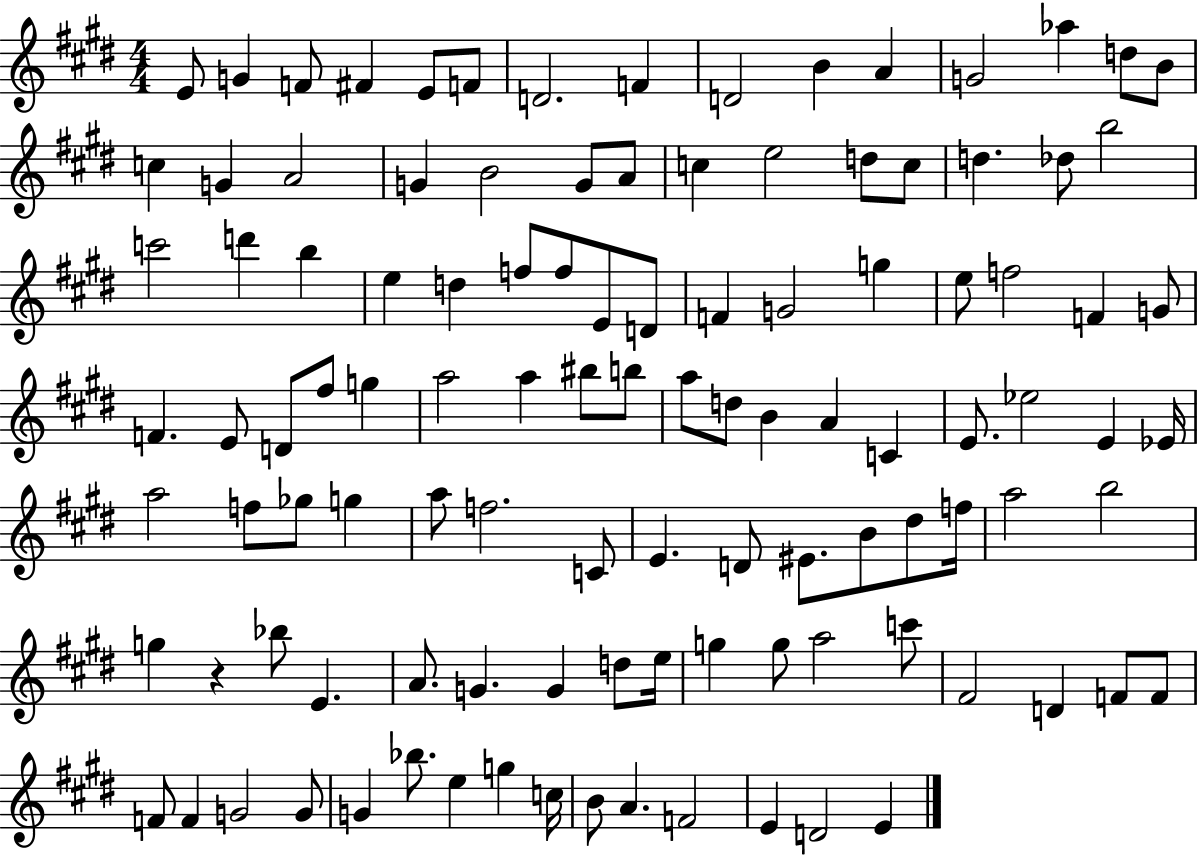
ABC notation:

X:1
T:
M:4/4
L:1/8
K:E
E =G2 =F ^F2 E =F | =D6 =F2 | =D4 B2 A2 | =G4 _a2 =d B |
=c2 =G2 A4 | =G2 B4 =G A | =c2 e4 =d =c | =d3 _d b4 |
=c'4 =d'2 b2 | e2 =d2 =f =f E =D | =F2 =G4 =g2 | e =f4 =F2 =G |
=F3 E =D ^f =g2 | a4 a2 ^b =b | a =d B2 A2 =C2 | E3/2 _e4 =E2 _E/2 |
a4 =f _g =g2 | a =f6 =C | E3 =D ^E3/2 B ^d =f/2 | a4 b4 |
=g2 z2 _b E3 | A3/2 =G3 =G2 =d e/2 | =g2 =g a4 =c' | F4 =D2 =F =F |
=F =F2 =G4 =G | =G2 _b3/2 e2 =g2 =c/2 | B A3 =F4 | E2 =D4 E2 |]